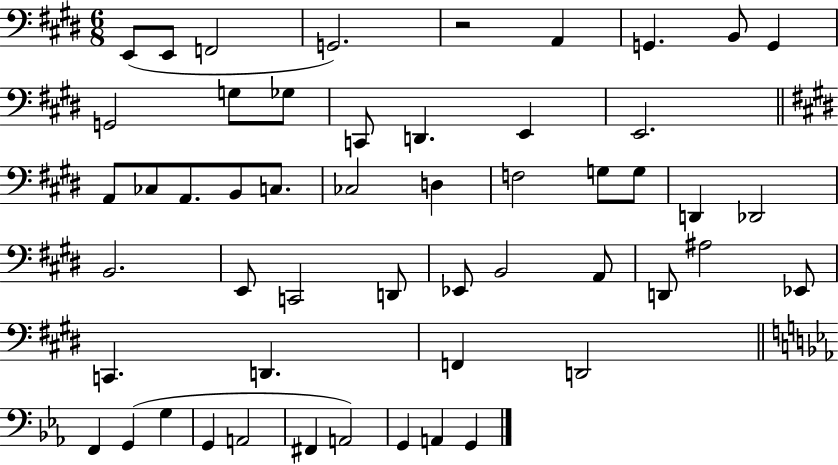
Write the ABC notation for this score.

X:1
T:
M:6/8
L:1/8
K:E clef=bass
(E,, E,, =F,,4 | =G,,6) | z4 A,,2 | =G,,3 B,, =G,,2 |
=G,,4 =G, _G, | =C,, =D,,3 E,,2 | E,,6 ||
K:E clef=bass
A,, _C, A,,3/2 B,, =C,3/2 | _C,4 =D,2 | =F,4 =G, =G, | =D,,2 _D,,4 |
B,,6 | E,, =C,,4 =D,, | _E,, B,,4 A,, | =D,, ^A,4 _E,, |
=C,,3 =D,,3 | =F,,2 =D,,4 ||
K:Cm clef=bass
F,,2 (G,,2 G,2 | G,,2 =A,,4 | ^F,,2 =A,,4) | G,,2 =A,,2 G,,2 |]